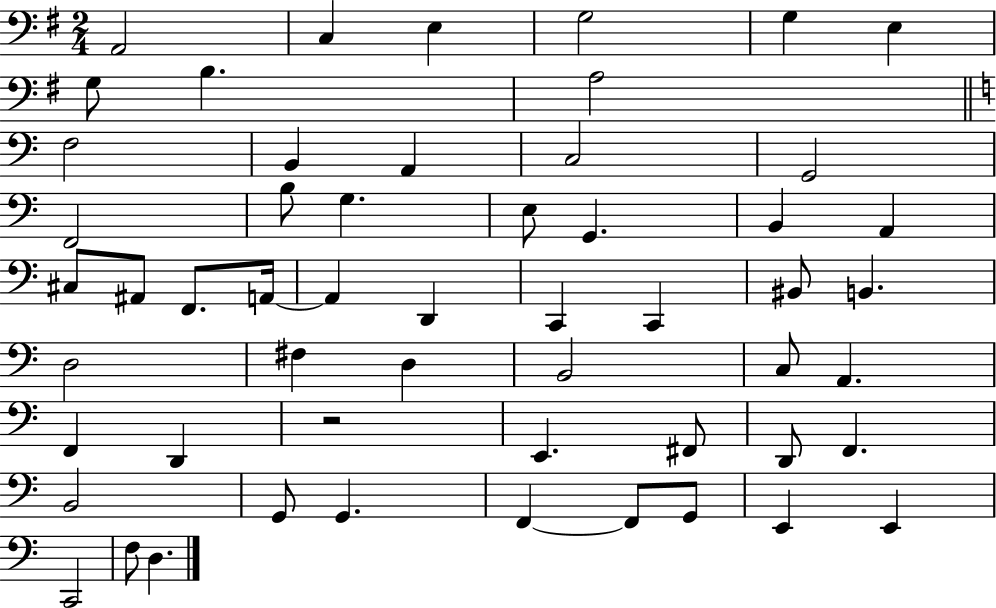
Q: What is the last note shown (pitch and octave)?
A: D3